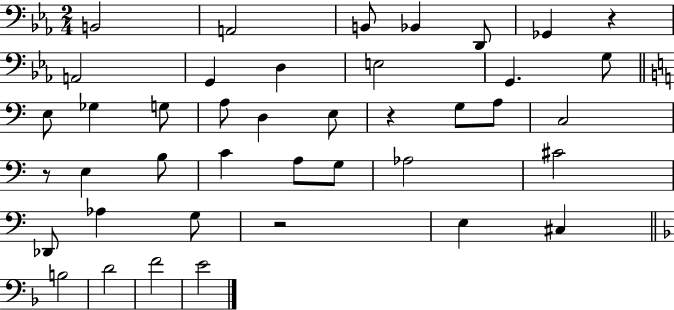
{
  \clef bass
  \numericTimeSignature
  \time 2/4
  \key ees \major
  b,2 | a,2 | b,8 bes,4 d,8 | ges,4 r4 | \break a,2 | g,4 d4 | e2 | g,4. g8 | \break \bar "||" \break \key c \major e8 ges4 g8 | a8 d4 e8 | r4 g8 a8 | c2 | \break r8 e4 b8 | c'4 a8 g8 | aes2 | cis'2 | \break des,8 aes4 g8 | r2 | e4 cis4 | \bar "||" \break \key f \major b2 | d'2 | f'2 | e'2 | \break \bar "|."
}